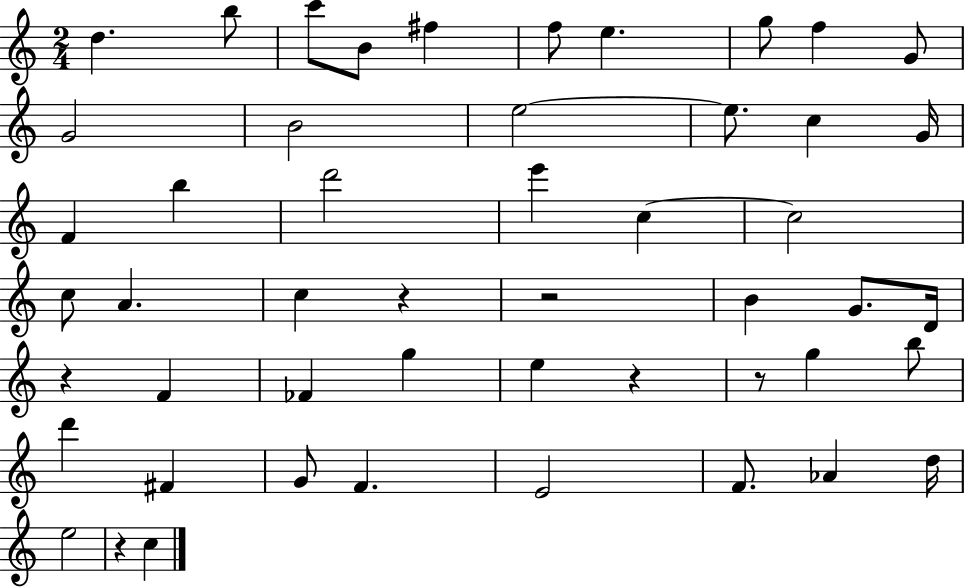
{
  \clef treble
  \numericTimeSignature
  \time 2/4
  \key c \major
  d''4. b''8 | c'''8 b'8 fis''4 | f''8 e''4. | g''8 f''4 g'8 | \break g'2 | b'2 | e''2~ | e''8. c''4 g'16 | \break f'4 b''4 | d'''2 | e'''4 c''4~ | c''2 | \break c''8 a'4. | c''4 r4 | r2 | b'4 g'8. d'16 | \break r4 f'4 | fes'4 g''4 | e''4 r4 | r8 g''4 b''8 | \break d'''4 fis'4 | g'8 f'4. | e'2 | f'8. aes'4 d''16 | \break e''2 | r4 c''4 | \bar "|."
}